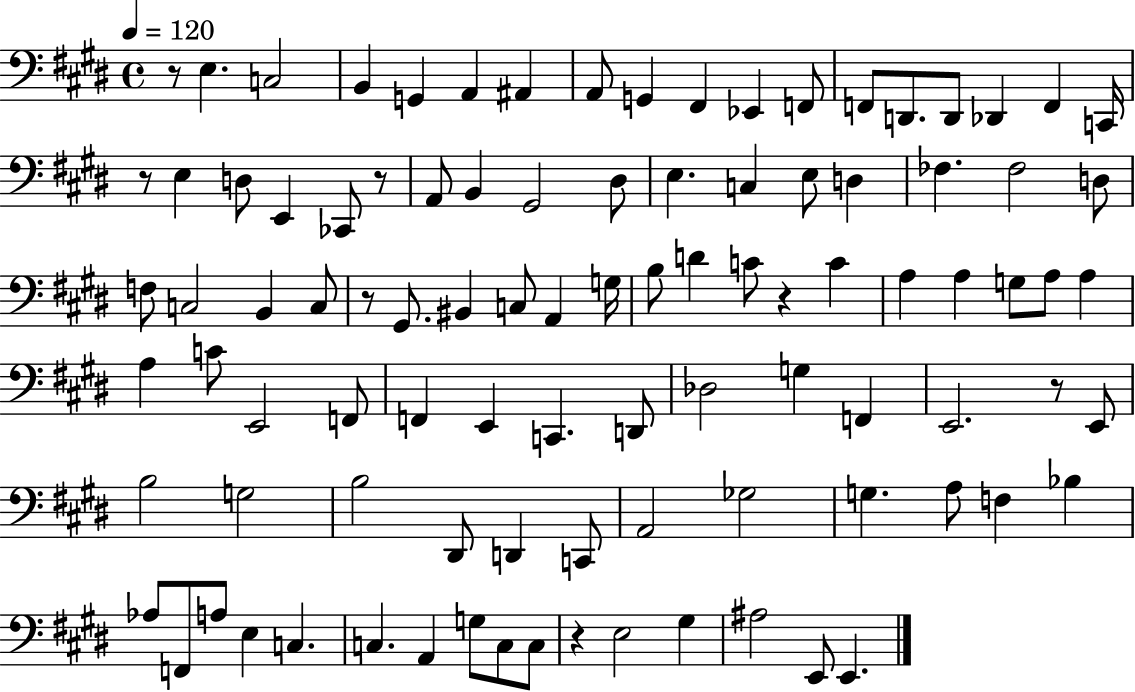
R/e E3/q. C3/h B2/q G2/q A2/q A#2/q A2/e G2/q F#2/q Eb2/q F2/e F2/e D2/e. D2/e Db2/q F2/q C2/s R/e E3/q D3/e E2/q Cb2/e R/e A2/e B2/q G#2/h D#3/e E3/q. C3/q E3/e D3/q Fb3/q. Fb3/h D3/e F3/e C3/h B2/q C3/e R/e G#2/e. B#2/q C3/e A2/q G3/s B3/e D4/q C4/e R/q C4/q A3/q A3/q G3/e A3/e A3/q A3/q C4/e E2/h F2/e F2/q E2/q C2/q. D2/e Db3/h G3/q F2/q E2/h. R/e E2/e B3/h G3/h B3/h D#2/e D2/q C2/e A2/h Gb3/h G3/q. A3/e F3/q Bb3/q Ab3/e F2/e A3/e E3/q C3/q. C3/q. A2/q G3/e C3/e C3/e R/q E3/h G#3/q A#3/h E2/e E2/q.